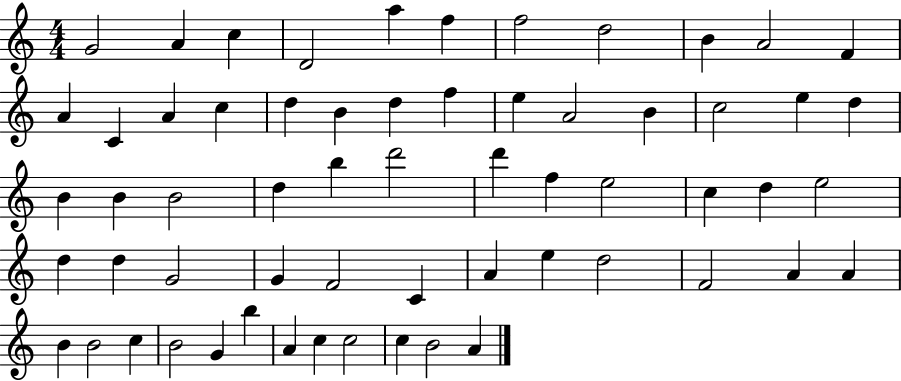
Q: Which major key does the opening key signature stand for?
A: C major